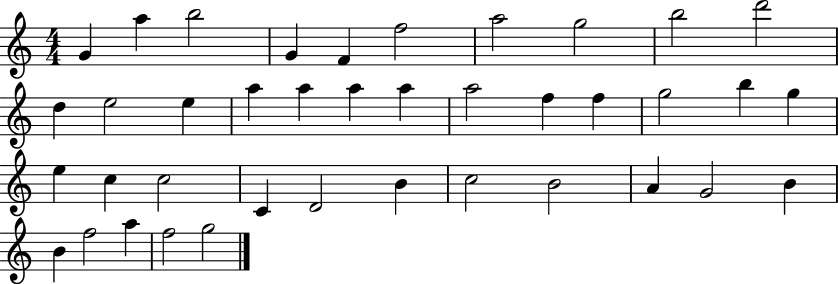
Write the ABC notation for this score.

X:1
T:
M:4/4
L:1/8
K:C
G2 a2 b4 | G2 F2 f4 | a4 g4 | b4 d'4 |
d2 e4 e2 | a2 a2 a2 a2 | a4 f2 f2 | g4 b2 g2 |
e2 c2 c4 | C2 D4 B2 | c4 B4 | A2 G4 B2 |
B2 f4 a2 | f4 g4 |]